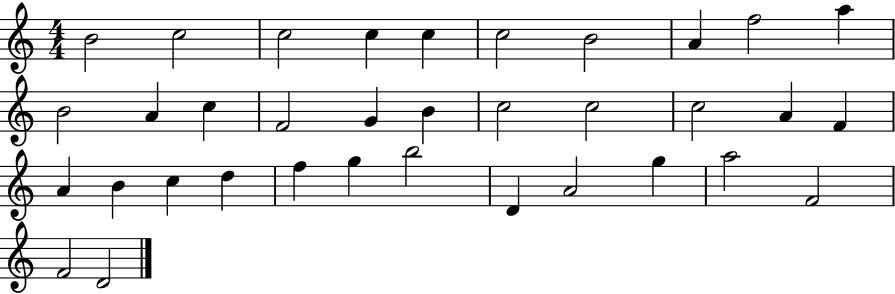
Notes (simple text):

B4/h C5/h C5/h C5/q C5/q C5/h B4/h A4/q F5/h A5/q B4/h A4/q C5/q F4/h G4/q B4/q C5/h C5/h C5/h A4/q F4/q A4/q B4/q C5/q D5/q F5/q G5/q B5/h D4/q A4/h G5/q A5/h F4/h F4/h D4/h